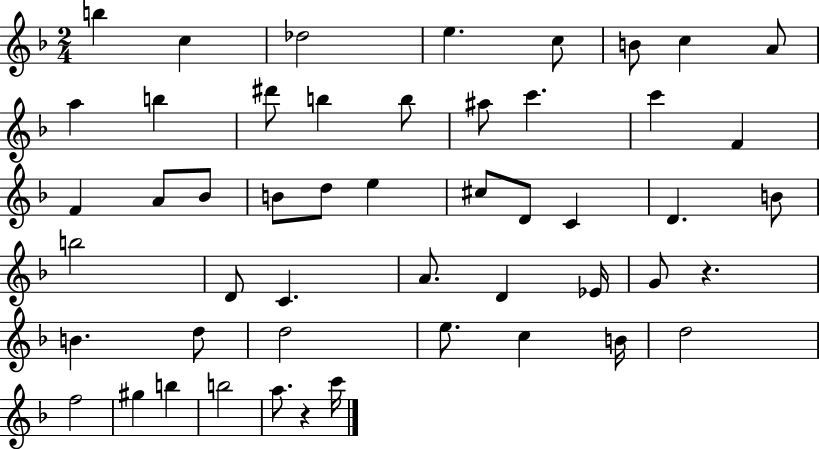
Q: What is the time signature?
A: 2/4